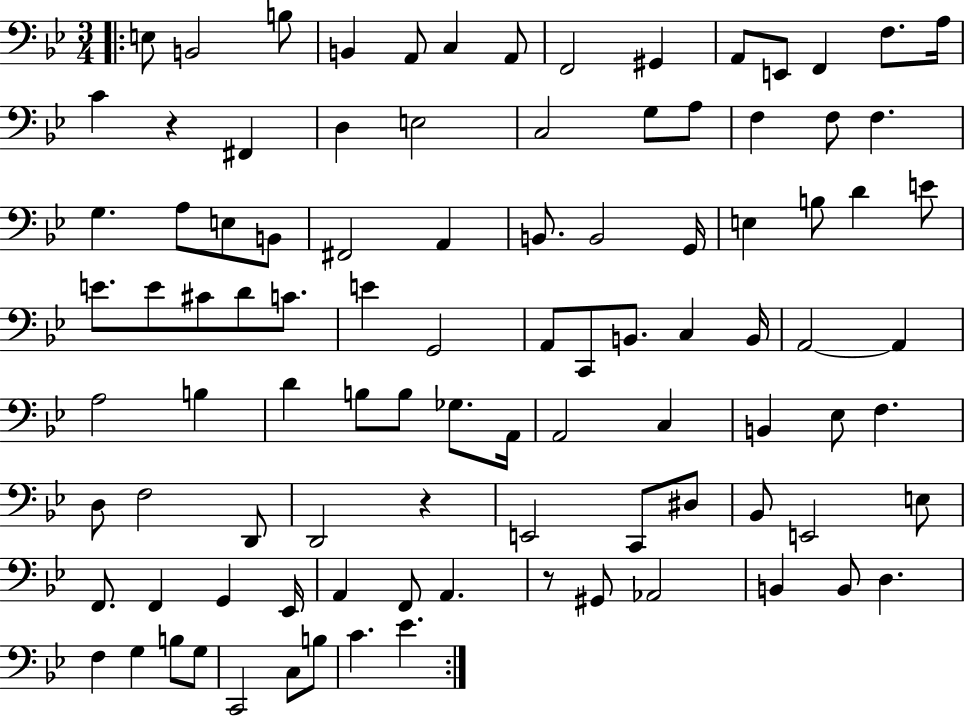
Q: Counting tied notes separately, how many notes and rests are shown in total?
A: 97